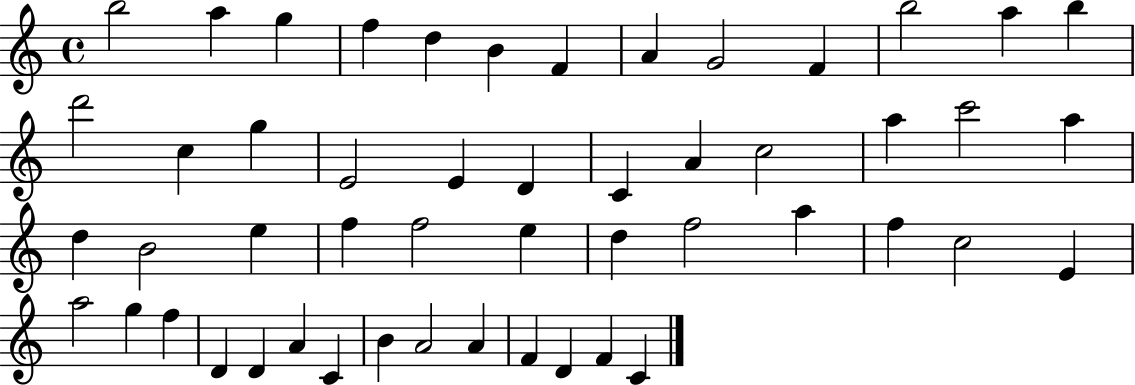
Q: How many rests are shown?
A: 0